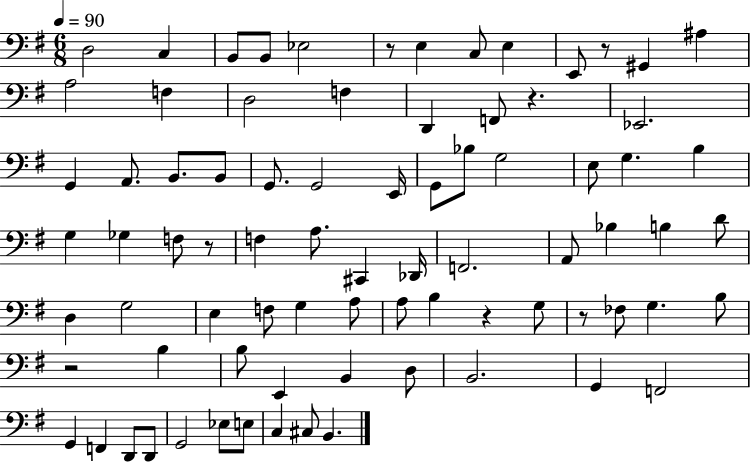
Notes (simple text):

D3/h C3/q B2/e B2/e Eb3/h R/e E3/q C3/e E3/q E2/e R/e G#2/q A#3/q A3/h F3/q D3/h F3/q D2/q F2/e R/q. Eb2/h. G2/q A2/e. B2/e. B2/e G2/e. G2/h E2/s G2/e Bb3/e G3/h E3/e G3/q. B3/q G3/q Gb3/q F3/e R/e F3/q A3/e. C#2/q Db2/s F2/h. A2/e Bb3/q B3/q D4/e D3/q G3/h E3/q F3/e G3/q A3/e A3/e B3/q R/q G3/e R/e Fb3/e G3/q. B3/e R/h B3/q B3/e E2/q B2/q D3/e B2/h. G2/q F2/h G2/q F2/q D2/e D2/e G2/h Eb3/e E3/e C3/q C#3/e B2/q.